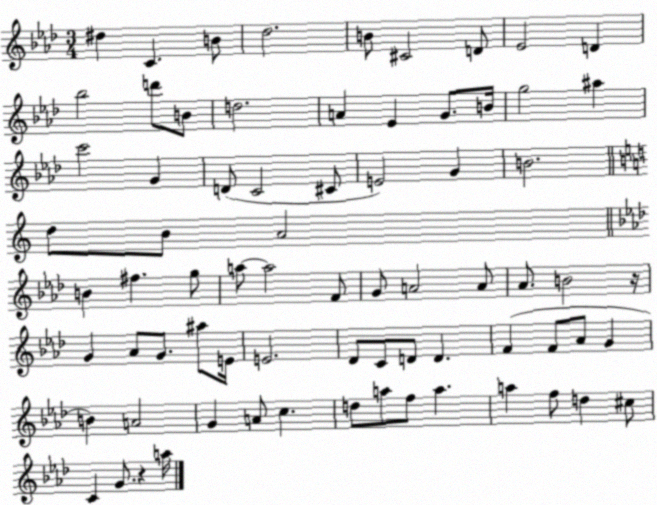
X:1
T:
M:3/4
L:1/8
K:Ab
^d2 C3 =B | d6 | =B ^C4 =D | E4 =D2 |
b4 =d' =B | =d6 | =A2 E2 G3/2 =B/2 | g4 ^a2 |
c'4 G2 | (=D C4 ^C | =E4) G2 | =B6 ||
K:C
d B A4 ||
K:Fm
=B2 ^f3 g | =a- =a4 F | G =A4 =A | A3/2 =B4 z/2 |
G2 A G3/2 ^a =E/2 | =E6 | D C =D =D3 | (F2 F A G2 |
=B2) =A4 | G2 =A c3 | =d =a f =a3 | =a2 f =d2 ^c |
C2 G3/2 z2 =a/2 |]